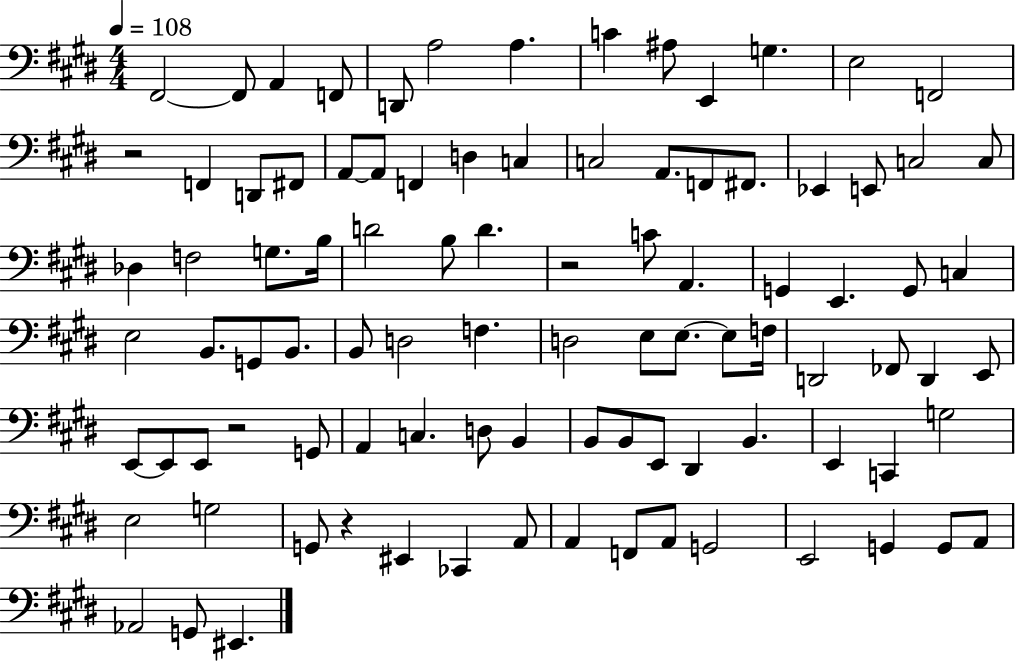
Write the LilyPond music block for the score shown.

{
  \clef bass
  \numericTimeSignature
  \time 4/4
  \key e \major
  \tempo 4 = 108
  fis,2~ fis,8 a,4 f,8 | d,8 a2 a4. | c'4 ais8 e,4 g4. | e2 f,2 | \break r2 f,4 d,8 fis,8 | a,8~ a,8 f,4 d4 c4 | c2 a,8. f,8 fis,8. | ees,4 e,8 c2 c8 | \break des4 f2 g8. b16 | d'2 b8 d'4. | r2 c'8 a,4. | g,4 e,4. g,8 c4 | \break e2 b,8. g,8 b,8. | b,8 d2 f4. | d2 e8 e8.~ e8 f16 | d,2 fes,8 d,4 e,8 | \break e,8~ e,8 e,8 r2 g,8 | a,4 c4. d8 b,4 | b,8 b,8 e,8 dis,4 b,4. | e,4 c,4 g2 | \break e2 g2 | g,8 r4 eis,4 ces,4 a,8 | a,4 f,8 a,8 g,2 | e,2 g,4 g,8 a,8 | \break aes,2 g,8 eis,4. | \bar "|."
}